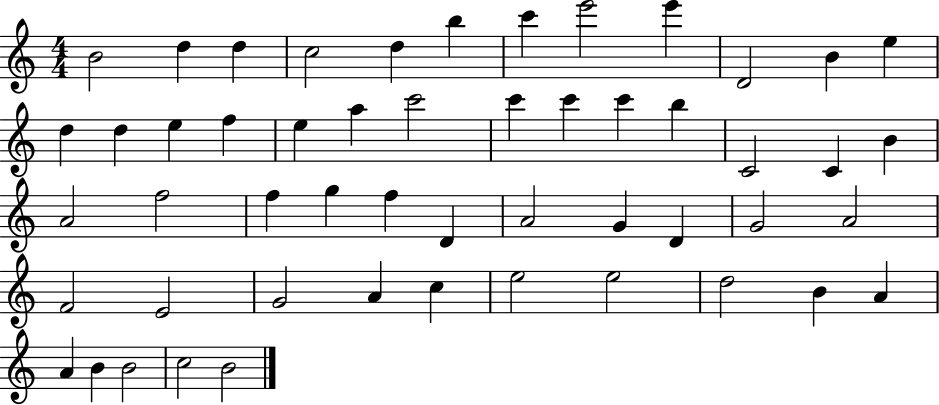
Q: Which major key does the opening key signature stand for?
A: C major